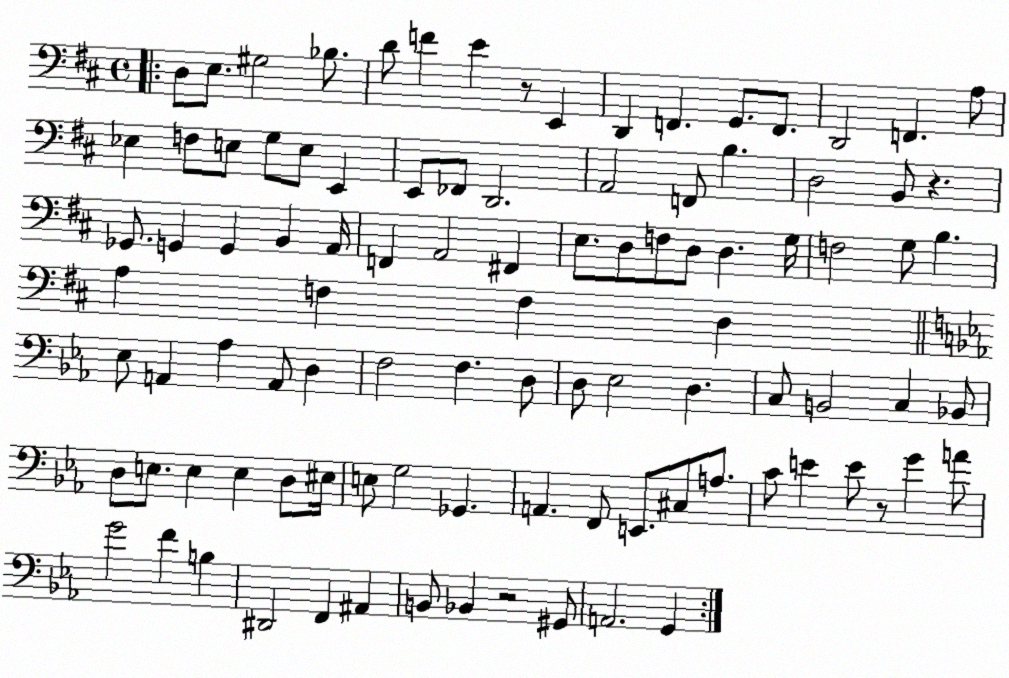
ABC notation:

X:1
T:
M:C
L:1/8
K:D clef=bass
|: D, E,3/2 ^G,4 _B,3/2 | D =F2 E2 z E,,2 | D,,2 =F,,3 G,,3/2 =F,,3/2 | D,,4 =F,,3 A, |
_E,2 =F, =E, G, =E, =E,,2 | E,, _F,, D,,6 | A,,4 =F,, B,3 | D,4 B,, z3 |
_G,,3/2 =G,,2 =G,,2 B,,2 A,,/2 | =F,,2 A,,4 ^F,,2 | E,3/2 D, =F, D, D,3 G,/2 | =F,4 G, B,3 |
A,2 =F,2 =F,2 D,2 ||
K:Cm clef=bass
E, =A,,2 _A,2 =A,, D,2 | F,4 F,3 D, | D, E,4 D,3 | C, =B,,4 C,2 _B,, |
D, =E,3/2 =E,2 =E,2 D, ^E,/2 | =E, G,4 _G,,3 | =A,,3 F,, =E,,3/2 ^C, =A,3/2 | C =E2 =E z G2 =A |
G4 F2 =B,2 | ^D,,4 F,,2 ^A,,2 | =B,, _B,,2 z4 ^G,, | =A,,6 G,,2 :|